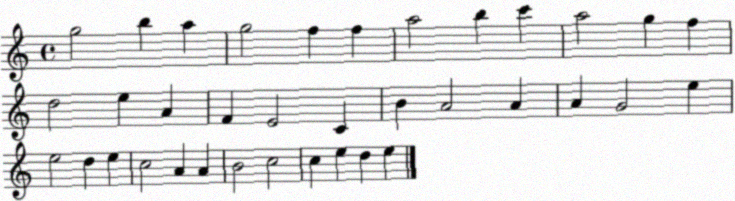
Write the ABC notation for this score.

X:1
T:
M:C
L:1/8
K:C
g4 b2 a2 | g4 f2 f2 | a4 b2 c'2 | a4 g2 f2 |
d4 e2 A2 | F2 E4 C2 | B2 A4 A2 | A2 G4 e2 |
e4 d2 e2 | c4 A2 A2 | B4 c4 | c2 e2 d2 e2 |]